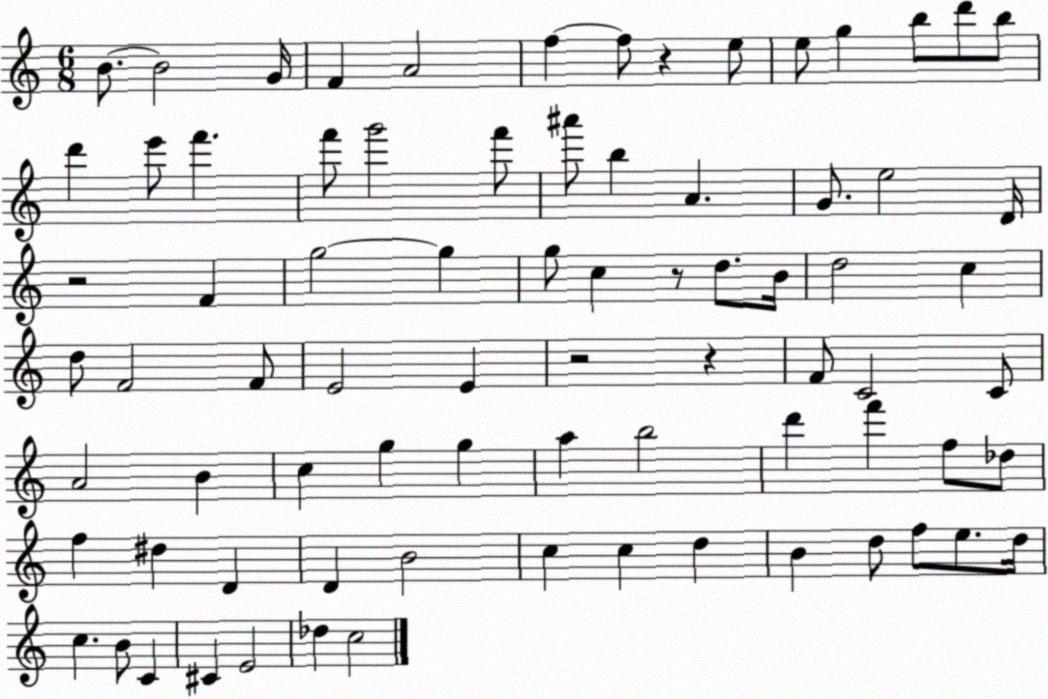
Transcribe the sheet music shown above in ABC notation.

X:1
T:
M:6/8
L:1/8
K:C
B3/2- B4 G/2 | F2 A4 | f2- f z2 e | e g2 b d' b |
d'2 e' f'3 | f' g'4 f' | ^a' b2 =A3 | G3/2 e4 D/2 |
z4 F2 | g4- g2 | g c2 z d3/2 B/2 | d4 c2 |
d F4 F | E4 E2 | z4 z2 | F C4 C |
A4 B2 | c2 g2 g2 | a2 b4 | d'2 f'2 f _d |
f2 ^d2 =D2 | D2 B4 | c2 c2 d2 | B2 d f e3/2 d/2 |
c3 B C2 | ^C2 E4 | _d2 c4 |]